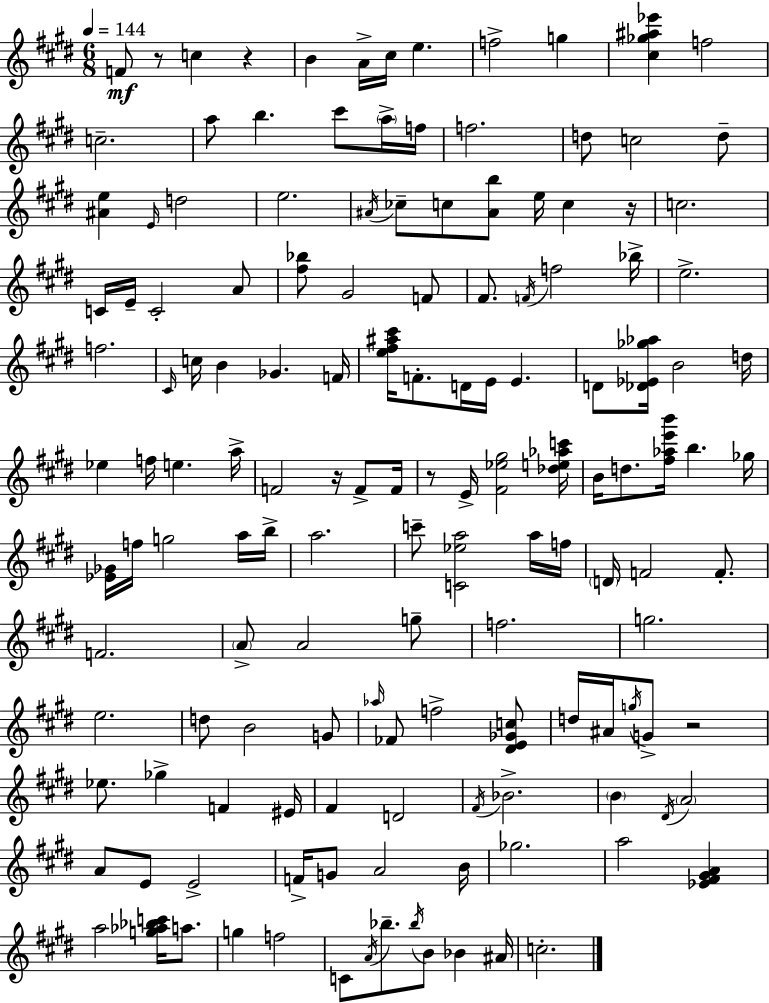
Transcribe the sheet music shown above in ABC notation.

X:1
T:
M:6/8
L:1/8
Q:1/4=144
K:E
!mf!=F z =c2 z2 | B2 !accent!A/2 c/2 e3 | !accent!=f4 =g2 | [c_g^a_e']2 =f4 |
!tenuto!=c6 | a b3 c' !accent!a/2 =f/2 | =f6 | =d =c4 !tenuto!=d |
[^Ae]2 {E/2} =d4 | e6 | {/^A/2} !tenuto!_c =c [^Ab] e/2 =c2 z/2 | =c6 |
=C/2 !tenuto!E/2 .=C4 A | [f_b] G4 =F | F3/2 {/=F/2} =f4 !accent!_b/2 | !accent!e6 |
=f6 | {C/2} =c/2 B2 _G3 =F/2 | [ef^ac']/2 .=F3/2 =D/2 E/2 E3 | =D [_D_E_g_a]/2 B4 =d/2 |
_e2 =f/2 =e3 !accent!a/2 | =F4 z/2 !accent!=F =F/2 | z !accent!E/2 [F_eg]4 [_d=e_a=c']/2 | B/2 =d3/2 [f_ae'b']/2 b3 _g/2 |
[_E_G]/2 =f/2 =g4 a/2 !accent!b/2 | a6 | !tenuto!=c' [=C_ea]4 a/2 =f/2 | =D/2 =F4 .=F3/2 |
=F6 | !accent!A A4 !tenuto!=g | =f6 | =g6 |
e6 | =d B4 =G | {_a/2} _F !accent!=f4 [DE_G=c] | =d/2 ^A/2 {/=g/2} !accent!=G z4 |
_e3/2 !accent!_g2 =F2 ^E/2 | F2 =D4 | {/F/2} !accent!_B6 | B2 {/D/2} A4 |
A E !accent!E4 | !accent!=F/2 =G A4 B/2 | _g6 | a4 [_EFGA]2 |
a4 [=g_a_b=c']/2 =a3/2 | =g2 =f4 | =C {/A/2} !tenuto!_b3/2 {/_b/2} =B _B2 ^A/2 | .=c6 |]